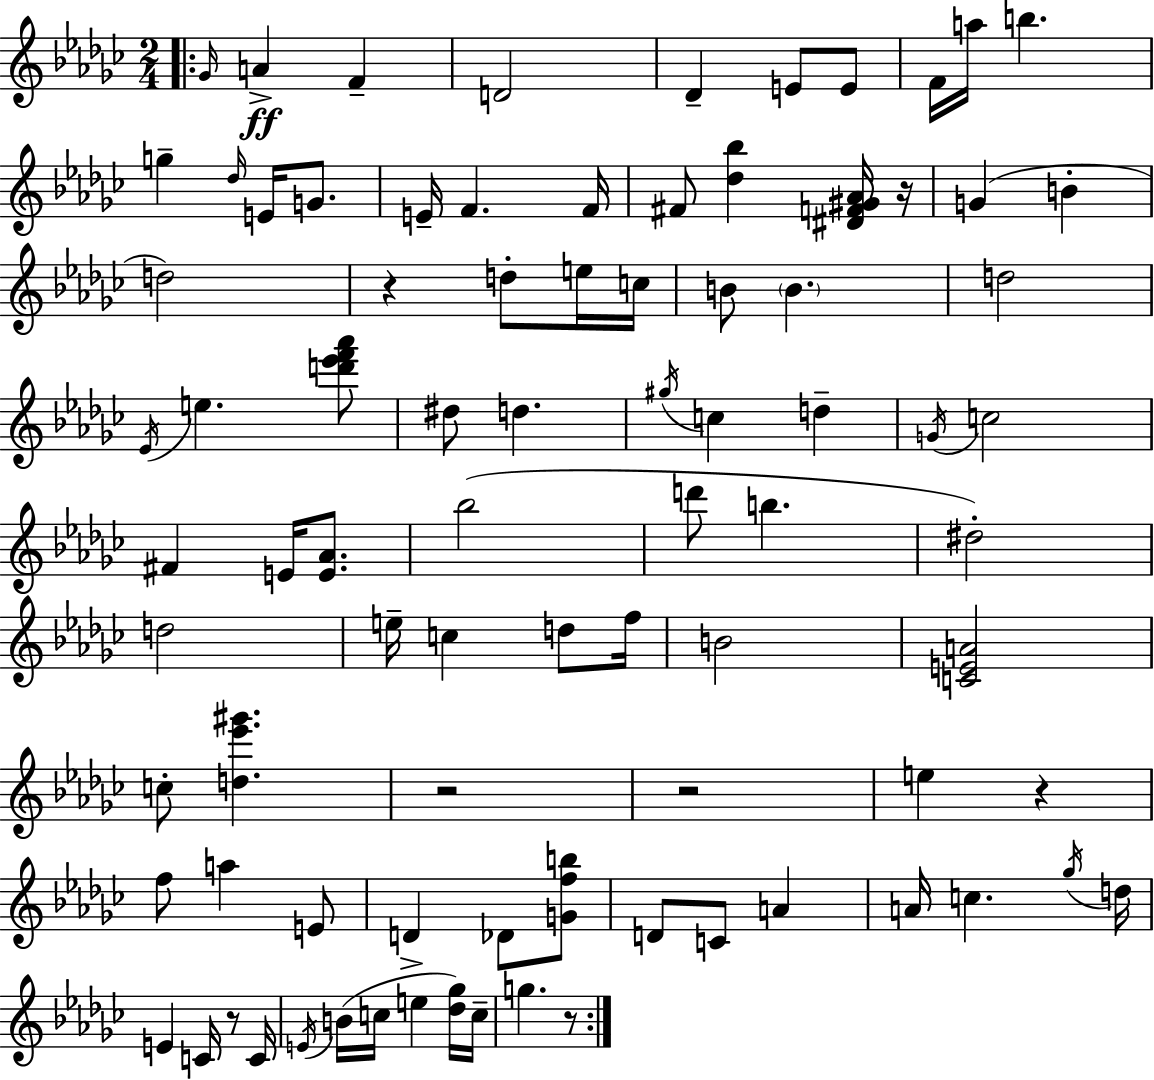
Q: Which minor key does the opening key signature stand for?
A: Eb minor